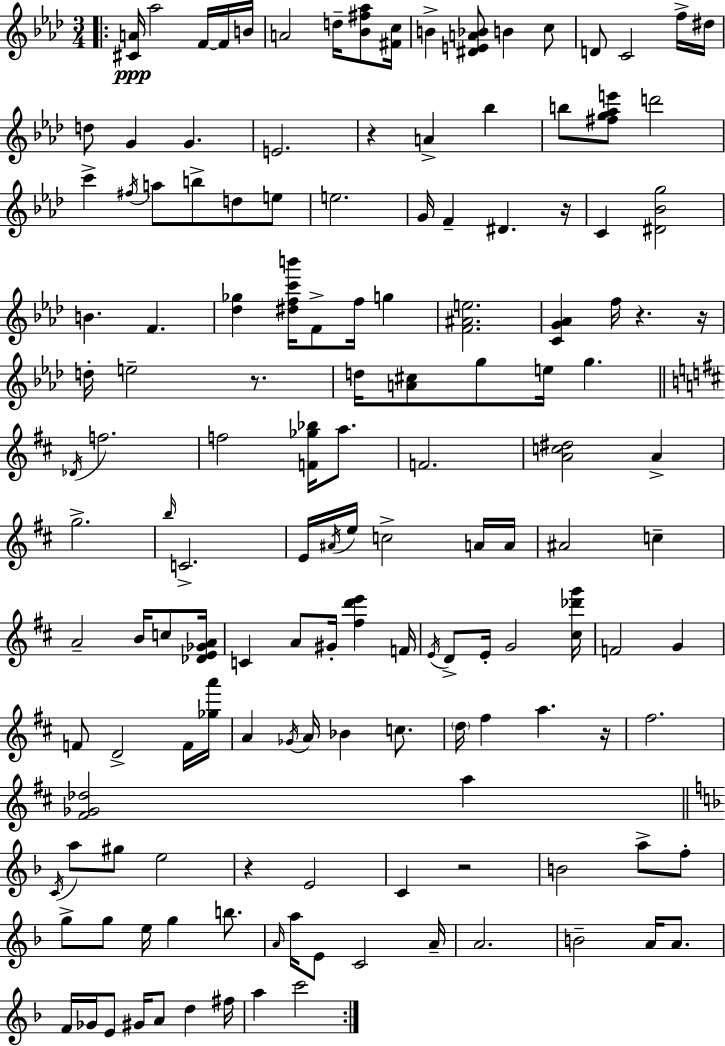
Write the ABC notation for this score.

X:1
T:
M:3/4
L:1/8
K:Ab
|: !ppp![^C=A]/2 _a4 F/2- F/2 =B/2 | =A4 !tenuto!=d/2 [B^f_a] [^Fc]/2 | !accent!=B2 [^D=E=A_B] =B2 c | =D C4 !accent!f/2 ^d/2 |
=d G2 G3 | =E6 | z2 !accent!=A2 b2 | =b [^fga=e'] =d'4 |
!accent!c'2 {/^f/2} =a !accent!=b =d =e | =e6 | G/2 !tenuto!F2 ^D3 z/2 | C2 [^DBg]4 |
=B3 F3 | [d_g]2 [^dfc'=b']/2 !accent!F f/2 =g2 | [F^A=e]6 | [CGA]2 f/2 z3 z/2 |
.=d/2 !tenuto!=e4 z3/2 | =d/2 [=A^c] g =e/2 g3 ||
K:Bm
{/_D/2} =f6 | =f4 [=F_g_b]/2 a3/2 | =F6 | [A=c^d]4 !accent!A2 |
!accent!g6 | {b/2} !accent!=C6 | E/2 {/^A/2} e/2 !accent!=c4 =A/2 =A/2 | ^A4 !tenuto!=c2 |
!tenuto!A4 B/2 =c [_DE_GA]/2 | =C2 A .^G/2 [fd'e']2 =F/2 | {/E/2} !accent!D .E/2 G4 [c_d'g']/2 | =F4 G2 |
=F !accent!D4 =F/2 [_ga']/2 | A2 {/_G/2} A/2 _B2 =c3/2 | d/2 f2 a3 z/2 | f6 |
[F_G_d]4 a2 ||
K:F
{/C/2} a ^g e4 | z2 E4 | C2 z4 | =B4 !accent!a .f |
!accent!g g e/2 g2 =b3/2 | {A/2} a/2 E C4 !tenuto!A/2 | A6 | !tenuto!=B4 A/2 A3/2 |
F/2 _G/2 E ^G/2 A d2 ^f/2 | a2 c'4 :|